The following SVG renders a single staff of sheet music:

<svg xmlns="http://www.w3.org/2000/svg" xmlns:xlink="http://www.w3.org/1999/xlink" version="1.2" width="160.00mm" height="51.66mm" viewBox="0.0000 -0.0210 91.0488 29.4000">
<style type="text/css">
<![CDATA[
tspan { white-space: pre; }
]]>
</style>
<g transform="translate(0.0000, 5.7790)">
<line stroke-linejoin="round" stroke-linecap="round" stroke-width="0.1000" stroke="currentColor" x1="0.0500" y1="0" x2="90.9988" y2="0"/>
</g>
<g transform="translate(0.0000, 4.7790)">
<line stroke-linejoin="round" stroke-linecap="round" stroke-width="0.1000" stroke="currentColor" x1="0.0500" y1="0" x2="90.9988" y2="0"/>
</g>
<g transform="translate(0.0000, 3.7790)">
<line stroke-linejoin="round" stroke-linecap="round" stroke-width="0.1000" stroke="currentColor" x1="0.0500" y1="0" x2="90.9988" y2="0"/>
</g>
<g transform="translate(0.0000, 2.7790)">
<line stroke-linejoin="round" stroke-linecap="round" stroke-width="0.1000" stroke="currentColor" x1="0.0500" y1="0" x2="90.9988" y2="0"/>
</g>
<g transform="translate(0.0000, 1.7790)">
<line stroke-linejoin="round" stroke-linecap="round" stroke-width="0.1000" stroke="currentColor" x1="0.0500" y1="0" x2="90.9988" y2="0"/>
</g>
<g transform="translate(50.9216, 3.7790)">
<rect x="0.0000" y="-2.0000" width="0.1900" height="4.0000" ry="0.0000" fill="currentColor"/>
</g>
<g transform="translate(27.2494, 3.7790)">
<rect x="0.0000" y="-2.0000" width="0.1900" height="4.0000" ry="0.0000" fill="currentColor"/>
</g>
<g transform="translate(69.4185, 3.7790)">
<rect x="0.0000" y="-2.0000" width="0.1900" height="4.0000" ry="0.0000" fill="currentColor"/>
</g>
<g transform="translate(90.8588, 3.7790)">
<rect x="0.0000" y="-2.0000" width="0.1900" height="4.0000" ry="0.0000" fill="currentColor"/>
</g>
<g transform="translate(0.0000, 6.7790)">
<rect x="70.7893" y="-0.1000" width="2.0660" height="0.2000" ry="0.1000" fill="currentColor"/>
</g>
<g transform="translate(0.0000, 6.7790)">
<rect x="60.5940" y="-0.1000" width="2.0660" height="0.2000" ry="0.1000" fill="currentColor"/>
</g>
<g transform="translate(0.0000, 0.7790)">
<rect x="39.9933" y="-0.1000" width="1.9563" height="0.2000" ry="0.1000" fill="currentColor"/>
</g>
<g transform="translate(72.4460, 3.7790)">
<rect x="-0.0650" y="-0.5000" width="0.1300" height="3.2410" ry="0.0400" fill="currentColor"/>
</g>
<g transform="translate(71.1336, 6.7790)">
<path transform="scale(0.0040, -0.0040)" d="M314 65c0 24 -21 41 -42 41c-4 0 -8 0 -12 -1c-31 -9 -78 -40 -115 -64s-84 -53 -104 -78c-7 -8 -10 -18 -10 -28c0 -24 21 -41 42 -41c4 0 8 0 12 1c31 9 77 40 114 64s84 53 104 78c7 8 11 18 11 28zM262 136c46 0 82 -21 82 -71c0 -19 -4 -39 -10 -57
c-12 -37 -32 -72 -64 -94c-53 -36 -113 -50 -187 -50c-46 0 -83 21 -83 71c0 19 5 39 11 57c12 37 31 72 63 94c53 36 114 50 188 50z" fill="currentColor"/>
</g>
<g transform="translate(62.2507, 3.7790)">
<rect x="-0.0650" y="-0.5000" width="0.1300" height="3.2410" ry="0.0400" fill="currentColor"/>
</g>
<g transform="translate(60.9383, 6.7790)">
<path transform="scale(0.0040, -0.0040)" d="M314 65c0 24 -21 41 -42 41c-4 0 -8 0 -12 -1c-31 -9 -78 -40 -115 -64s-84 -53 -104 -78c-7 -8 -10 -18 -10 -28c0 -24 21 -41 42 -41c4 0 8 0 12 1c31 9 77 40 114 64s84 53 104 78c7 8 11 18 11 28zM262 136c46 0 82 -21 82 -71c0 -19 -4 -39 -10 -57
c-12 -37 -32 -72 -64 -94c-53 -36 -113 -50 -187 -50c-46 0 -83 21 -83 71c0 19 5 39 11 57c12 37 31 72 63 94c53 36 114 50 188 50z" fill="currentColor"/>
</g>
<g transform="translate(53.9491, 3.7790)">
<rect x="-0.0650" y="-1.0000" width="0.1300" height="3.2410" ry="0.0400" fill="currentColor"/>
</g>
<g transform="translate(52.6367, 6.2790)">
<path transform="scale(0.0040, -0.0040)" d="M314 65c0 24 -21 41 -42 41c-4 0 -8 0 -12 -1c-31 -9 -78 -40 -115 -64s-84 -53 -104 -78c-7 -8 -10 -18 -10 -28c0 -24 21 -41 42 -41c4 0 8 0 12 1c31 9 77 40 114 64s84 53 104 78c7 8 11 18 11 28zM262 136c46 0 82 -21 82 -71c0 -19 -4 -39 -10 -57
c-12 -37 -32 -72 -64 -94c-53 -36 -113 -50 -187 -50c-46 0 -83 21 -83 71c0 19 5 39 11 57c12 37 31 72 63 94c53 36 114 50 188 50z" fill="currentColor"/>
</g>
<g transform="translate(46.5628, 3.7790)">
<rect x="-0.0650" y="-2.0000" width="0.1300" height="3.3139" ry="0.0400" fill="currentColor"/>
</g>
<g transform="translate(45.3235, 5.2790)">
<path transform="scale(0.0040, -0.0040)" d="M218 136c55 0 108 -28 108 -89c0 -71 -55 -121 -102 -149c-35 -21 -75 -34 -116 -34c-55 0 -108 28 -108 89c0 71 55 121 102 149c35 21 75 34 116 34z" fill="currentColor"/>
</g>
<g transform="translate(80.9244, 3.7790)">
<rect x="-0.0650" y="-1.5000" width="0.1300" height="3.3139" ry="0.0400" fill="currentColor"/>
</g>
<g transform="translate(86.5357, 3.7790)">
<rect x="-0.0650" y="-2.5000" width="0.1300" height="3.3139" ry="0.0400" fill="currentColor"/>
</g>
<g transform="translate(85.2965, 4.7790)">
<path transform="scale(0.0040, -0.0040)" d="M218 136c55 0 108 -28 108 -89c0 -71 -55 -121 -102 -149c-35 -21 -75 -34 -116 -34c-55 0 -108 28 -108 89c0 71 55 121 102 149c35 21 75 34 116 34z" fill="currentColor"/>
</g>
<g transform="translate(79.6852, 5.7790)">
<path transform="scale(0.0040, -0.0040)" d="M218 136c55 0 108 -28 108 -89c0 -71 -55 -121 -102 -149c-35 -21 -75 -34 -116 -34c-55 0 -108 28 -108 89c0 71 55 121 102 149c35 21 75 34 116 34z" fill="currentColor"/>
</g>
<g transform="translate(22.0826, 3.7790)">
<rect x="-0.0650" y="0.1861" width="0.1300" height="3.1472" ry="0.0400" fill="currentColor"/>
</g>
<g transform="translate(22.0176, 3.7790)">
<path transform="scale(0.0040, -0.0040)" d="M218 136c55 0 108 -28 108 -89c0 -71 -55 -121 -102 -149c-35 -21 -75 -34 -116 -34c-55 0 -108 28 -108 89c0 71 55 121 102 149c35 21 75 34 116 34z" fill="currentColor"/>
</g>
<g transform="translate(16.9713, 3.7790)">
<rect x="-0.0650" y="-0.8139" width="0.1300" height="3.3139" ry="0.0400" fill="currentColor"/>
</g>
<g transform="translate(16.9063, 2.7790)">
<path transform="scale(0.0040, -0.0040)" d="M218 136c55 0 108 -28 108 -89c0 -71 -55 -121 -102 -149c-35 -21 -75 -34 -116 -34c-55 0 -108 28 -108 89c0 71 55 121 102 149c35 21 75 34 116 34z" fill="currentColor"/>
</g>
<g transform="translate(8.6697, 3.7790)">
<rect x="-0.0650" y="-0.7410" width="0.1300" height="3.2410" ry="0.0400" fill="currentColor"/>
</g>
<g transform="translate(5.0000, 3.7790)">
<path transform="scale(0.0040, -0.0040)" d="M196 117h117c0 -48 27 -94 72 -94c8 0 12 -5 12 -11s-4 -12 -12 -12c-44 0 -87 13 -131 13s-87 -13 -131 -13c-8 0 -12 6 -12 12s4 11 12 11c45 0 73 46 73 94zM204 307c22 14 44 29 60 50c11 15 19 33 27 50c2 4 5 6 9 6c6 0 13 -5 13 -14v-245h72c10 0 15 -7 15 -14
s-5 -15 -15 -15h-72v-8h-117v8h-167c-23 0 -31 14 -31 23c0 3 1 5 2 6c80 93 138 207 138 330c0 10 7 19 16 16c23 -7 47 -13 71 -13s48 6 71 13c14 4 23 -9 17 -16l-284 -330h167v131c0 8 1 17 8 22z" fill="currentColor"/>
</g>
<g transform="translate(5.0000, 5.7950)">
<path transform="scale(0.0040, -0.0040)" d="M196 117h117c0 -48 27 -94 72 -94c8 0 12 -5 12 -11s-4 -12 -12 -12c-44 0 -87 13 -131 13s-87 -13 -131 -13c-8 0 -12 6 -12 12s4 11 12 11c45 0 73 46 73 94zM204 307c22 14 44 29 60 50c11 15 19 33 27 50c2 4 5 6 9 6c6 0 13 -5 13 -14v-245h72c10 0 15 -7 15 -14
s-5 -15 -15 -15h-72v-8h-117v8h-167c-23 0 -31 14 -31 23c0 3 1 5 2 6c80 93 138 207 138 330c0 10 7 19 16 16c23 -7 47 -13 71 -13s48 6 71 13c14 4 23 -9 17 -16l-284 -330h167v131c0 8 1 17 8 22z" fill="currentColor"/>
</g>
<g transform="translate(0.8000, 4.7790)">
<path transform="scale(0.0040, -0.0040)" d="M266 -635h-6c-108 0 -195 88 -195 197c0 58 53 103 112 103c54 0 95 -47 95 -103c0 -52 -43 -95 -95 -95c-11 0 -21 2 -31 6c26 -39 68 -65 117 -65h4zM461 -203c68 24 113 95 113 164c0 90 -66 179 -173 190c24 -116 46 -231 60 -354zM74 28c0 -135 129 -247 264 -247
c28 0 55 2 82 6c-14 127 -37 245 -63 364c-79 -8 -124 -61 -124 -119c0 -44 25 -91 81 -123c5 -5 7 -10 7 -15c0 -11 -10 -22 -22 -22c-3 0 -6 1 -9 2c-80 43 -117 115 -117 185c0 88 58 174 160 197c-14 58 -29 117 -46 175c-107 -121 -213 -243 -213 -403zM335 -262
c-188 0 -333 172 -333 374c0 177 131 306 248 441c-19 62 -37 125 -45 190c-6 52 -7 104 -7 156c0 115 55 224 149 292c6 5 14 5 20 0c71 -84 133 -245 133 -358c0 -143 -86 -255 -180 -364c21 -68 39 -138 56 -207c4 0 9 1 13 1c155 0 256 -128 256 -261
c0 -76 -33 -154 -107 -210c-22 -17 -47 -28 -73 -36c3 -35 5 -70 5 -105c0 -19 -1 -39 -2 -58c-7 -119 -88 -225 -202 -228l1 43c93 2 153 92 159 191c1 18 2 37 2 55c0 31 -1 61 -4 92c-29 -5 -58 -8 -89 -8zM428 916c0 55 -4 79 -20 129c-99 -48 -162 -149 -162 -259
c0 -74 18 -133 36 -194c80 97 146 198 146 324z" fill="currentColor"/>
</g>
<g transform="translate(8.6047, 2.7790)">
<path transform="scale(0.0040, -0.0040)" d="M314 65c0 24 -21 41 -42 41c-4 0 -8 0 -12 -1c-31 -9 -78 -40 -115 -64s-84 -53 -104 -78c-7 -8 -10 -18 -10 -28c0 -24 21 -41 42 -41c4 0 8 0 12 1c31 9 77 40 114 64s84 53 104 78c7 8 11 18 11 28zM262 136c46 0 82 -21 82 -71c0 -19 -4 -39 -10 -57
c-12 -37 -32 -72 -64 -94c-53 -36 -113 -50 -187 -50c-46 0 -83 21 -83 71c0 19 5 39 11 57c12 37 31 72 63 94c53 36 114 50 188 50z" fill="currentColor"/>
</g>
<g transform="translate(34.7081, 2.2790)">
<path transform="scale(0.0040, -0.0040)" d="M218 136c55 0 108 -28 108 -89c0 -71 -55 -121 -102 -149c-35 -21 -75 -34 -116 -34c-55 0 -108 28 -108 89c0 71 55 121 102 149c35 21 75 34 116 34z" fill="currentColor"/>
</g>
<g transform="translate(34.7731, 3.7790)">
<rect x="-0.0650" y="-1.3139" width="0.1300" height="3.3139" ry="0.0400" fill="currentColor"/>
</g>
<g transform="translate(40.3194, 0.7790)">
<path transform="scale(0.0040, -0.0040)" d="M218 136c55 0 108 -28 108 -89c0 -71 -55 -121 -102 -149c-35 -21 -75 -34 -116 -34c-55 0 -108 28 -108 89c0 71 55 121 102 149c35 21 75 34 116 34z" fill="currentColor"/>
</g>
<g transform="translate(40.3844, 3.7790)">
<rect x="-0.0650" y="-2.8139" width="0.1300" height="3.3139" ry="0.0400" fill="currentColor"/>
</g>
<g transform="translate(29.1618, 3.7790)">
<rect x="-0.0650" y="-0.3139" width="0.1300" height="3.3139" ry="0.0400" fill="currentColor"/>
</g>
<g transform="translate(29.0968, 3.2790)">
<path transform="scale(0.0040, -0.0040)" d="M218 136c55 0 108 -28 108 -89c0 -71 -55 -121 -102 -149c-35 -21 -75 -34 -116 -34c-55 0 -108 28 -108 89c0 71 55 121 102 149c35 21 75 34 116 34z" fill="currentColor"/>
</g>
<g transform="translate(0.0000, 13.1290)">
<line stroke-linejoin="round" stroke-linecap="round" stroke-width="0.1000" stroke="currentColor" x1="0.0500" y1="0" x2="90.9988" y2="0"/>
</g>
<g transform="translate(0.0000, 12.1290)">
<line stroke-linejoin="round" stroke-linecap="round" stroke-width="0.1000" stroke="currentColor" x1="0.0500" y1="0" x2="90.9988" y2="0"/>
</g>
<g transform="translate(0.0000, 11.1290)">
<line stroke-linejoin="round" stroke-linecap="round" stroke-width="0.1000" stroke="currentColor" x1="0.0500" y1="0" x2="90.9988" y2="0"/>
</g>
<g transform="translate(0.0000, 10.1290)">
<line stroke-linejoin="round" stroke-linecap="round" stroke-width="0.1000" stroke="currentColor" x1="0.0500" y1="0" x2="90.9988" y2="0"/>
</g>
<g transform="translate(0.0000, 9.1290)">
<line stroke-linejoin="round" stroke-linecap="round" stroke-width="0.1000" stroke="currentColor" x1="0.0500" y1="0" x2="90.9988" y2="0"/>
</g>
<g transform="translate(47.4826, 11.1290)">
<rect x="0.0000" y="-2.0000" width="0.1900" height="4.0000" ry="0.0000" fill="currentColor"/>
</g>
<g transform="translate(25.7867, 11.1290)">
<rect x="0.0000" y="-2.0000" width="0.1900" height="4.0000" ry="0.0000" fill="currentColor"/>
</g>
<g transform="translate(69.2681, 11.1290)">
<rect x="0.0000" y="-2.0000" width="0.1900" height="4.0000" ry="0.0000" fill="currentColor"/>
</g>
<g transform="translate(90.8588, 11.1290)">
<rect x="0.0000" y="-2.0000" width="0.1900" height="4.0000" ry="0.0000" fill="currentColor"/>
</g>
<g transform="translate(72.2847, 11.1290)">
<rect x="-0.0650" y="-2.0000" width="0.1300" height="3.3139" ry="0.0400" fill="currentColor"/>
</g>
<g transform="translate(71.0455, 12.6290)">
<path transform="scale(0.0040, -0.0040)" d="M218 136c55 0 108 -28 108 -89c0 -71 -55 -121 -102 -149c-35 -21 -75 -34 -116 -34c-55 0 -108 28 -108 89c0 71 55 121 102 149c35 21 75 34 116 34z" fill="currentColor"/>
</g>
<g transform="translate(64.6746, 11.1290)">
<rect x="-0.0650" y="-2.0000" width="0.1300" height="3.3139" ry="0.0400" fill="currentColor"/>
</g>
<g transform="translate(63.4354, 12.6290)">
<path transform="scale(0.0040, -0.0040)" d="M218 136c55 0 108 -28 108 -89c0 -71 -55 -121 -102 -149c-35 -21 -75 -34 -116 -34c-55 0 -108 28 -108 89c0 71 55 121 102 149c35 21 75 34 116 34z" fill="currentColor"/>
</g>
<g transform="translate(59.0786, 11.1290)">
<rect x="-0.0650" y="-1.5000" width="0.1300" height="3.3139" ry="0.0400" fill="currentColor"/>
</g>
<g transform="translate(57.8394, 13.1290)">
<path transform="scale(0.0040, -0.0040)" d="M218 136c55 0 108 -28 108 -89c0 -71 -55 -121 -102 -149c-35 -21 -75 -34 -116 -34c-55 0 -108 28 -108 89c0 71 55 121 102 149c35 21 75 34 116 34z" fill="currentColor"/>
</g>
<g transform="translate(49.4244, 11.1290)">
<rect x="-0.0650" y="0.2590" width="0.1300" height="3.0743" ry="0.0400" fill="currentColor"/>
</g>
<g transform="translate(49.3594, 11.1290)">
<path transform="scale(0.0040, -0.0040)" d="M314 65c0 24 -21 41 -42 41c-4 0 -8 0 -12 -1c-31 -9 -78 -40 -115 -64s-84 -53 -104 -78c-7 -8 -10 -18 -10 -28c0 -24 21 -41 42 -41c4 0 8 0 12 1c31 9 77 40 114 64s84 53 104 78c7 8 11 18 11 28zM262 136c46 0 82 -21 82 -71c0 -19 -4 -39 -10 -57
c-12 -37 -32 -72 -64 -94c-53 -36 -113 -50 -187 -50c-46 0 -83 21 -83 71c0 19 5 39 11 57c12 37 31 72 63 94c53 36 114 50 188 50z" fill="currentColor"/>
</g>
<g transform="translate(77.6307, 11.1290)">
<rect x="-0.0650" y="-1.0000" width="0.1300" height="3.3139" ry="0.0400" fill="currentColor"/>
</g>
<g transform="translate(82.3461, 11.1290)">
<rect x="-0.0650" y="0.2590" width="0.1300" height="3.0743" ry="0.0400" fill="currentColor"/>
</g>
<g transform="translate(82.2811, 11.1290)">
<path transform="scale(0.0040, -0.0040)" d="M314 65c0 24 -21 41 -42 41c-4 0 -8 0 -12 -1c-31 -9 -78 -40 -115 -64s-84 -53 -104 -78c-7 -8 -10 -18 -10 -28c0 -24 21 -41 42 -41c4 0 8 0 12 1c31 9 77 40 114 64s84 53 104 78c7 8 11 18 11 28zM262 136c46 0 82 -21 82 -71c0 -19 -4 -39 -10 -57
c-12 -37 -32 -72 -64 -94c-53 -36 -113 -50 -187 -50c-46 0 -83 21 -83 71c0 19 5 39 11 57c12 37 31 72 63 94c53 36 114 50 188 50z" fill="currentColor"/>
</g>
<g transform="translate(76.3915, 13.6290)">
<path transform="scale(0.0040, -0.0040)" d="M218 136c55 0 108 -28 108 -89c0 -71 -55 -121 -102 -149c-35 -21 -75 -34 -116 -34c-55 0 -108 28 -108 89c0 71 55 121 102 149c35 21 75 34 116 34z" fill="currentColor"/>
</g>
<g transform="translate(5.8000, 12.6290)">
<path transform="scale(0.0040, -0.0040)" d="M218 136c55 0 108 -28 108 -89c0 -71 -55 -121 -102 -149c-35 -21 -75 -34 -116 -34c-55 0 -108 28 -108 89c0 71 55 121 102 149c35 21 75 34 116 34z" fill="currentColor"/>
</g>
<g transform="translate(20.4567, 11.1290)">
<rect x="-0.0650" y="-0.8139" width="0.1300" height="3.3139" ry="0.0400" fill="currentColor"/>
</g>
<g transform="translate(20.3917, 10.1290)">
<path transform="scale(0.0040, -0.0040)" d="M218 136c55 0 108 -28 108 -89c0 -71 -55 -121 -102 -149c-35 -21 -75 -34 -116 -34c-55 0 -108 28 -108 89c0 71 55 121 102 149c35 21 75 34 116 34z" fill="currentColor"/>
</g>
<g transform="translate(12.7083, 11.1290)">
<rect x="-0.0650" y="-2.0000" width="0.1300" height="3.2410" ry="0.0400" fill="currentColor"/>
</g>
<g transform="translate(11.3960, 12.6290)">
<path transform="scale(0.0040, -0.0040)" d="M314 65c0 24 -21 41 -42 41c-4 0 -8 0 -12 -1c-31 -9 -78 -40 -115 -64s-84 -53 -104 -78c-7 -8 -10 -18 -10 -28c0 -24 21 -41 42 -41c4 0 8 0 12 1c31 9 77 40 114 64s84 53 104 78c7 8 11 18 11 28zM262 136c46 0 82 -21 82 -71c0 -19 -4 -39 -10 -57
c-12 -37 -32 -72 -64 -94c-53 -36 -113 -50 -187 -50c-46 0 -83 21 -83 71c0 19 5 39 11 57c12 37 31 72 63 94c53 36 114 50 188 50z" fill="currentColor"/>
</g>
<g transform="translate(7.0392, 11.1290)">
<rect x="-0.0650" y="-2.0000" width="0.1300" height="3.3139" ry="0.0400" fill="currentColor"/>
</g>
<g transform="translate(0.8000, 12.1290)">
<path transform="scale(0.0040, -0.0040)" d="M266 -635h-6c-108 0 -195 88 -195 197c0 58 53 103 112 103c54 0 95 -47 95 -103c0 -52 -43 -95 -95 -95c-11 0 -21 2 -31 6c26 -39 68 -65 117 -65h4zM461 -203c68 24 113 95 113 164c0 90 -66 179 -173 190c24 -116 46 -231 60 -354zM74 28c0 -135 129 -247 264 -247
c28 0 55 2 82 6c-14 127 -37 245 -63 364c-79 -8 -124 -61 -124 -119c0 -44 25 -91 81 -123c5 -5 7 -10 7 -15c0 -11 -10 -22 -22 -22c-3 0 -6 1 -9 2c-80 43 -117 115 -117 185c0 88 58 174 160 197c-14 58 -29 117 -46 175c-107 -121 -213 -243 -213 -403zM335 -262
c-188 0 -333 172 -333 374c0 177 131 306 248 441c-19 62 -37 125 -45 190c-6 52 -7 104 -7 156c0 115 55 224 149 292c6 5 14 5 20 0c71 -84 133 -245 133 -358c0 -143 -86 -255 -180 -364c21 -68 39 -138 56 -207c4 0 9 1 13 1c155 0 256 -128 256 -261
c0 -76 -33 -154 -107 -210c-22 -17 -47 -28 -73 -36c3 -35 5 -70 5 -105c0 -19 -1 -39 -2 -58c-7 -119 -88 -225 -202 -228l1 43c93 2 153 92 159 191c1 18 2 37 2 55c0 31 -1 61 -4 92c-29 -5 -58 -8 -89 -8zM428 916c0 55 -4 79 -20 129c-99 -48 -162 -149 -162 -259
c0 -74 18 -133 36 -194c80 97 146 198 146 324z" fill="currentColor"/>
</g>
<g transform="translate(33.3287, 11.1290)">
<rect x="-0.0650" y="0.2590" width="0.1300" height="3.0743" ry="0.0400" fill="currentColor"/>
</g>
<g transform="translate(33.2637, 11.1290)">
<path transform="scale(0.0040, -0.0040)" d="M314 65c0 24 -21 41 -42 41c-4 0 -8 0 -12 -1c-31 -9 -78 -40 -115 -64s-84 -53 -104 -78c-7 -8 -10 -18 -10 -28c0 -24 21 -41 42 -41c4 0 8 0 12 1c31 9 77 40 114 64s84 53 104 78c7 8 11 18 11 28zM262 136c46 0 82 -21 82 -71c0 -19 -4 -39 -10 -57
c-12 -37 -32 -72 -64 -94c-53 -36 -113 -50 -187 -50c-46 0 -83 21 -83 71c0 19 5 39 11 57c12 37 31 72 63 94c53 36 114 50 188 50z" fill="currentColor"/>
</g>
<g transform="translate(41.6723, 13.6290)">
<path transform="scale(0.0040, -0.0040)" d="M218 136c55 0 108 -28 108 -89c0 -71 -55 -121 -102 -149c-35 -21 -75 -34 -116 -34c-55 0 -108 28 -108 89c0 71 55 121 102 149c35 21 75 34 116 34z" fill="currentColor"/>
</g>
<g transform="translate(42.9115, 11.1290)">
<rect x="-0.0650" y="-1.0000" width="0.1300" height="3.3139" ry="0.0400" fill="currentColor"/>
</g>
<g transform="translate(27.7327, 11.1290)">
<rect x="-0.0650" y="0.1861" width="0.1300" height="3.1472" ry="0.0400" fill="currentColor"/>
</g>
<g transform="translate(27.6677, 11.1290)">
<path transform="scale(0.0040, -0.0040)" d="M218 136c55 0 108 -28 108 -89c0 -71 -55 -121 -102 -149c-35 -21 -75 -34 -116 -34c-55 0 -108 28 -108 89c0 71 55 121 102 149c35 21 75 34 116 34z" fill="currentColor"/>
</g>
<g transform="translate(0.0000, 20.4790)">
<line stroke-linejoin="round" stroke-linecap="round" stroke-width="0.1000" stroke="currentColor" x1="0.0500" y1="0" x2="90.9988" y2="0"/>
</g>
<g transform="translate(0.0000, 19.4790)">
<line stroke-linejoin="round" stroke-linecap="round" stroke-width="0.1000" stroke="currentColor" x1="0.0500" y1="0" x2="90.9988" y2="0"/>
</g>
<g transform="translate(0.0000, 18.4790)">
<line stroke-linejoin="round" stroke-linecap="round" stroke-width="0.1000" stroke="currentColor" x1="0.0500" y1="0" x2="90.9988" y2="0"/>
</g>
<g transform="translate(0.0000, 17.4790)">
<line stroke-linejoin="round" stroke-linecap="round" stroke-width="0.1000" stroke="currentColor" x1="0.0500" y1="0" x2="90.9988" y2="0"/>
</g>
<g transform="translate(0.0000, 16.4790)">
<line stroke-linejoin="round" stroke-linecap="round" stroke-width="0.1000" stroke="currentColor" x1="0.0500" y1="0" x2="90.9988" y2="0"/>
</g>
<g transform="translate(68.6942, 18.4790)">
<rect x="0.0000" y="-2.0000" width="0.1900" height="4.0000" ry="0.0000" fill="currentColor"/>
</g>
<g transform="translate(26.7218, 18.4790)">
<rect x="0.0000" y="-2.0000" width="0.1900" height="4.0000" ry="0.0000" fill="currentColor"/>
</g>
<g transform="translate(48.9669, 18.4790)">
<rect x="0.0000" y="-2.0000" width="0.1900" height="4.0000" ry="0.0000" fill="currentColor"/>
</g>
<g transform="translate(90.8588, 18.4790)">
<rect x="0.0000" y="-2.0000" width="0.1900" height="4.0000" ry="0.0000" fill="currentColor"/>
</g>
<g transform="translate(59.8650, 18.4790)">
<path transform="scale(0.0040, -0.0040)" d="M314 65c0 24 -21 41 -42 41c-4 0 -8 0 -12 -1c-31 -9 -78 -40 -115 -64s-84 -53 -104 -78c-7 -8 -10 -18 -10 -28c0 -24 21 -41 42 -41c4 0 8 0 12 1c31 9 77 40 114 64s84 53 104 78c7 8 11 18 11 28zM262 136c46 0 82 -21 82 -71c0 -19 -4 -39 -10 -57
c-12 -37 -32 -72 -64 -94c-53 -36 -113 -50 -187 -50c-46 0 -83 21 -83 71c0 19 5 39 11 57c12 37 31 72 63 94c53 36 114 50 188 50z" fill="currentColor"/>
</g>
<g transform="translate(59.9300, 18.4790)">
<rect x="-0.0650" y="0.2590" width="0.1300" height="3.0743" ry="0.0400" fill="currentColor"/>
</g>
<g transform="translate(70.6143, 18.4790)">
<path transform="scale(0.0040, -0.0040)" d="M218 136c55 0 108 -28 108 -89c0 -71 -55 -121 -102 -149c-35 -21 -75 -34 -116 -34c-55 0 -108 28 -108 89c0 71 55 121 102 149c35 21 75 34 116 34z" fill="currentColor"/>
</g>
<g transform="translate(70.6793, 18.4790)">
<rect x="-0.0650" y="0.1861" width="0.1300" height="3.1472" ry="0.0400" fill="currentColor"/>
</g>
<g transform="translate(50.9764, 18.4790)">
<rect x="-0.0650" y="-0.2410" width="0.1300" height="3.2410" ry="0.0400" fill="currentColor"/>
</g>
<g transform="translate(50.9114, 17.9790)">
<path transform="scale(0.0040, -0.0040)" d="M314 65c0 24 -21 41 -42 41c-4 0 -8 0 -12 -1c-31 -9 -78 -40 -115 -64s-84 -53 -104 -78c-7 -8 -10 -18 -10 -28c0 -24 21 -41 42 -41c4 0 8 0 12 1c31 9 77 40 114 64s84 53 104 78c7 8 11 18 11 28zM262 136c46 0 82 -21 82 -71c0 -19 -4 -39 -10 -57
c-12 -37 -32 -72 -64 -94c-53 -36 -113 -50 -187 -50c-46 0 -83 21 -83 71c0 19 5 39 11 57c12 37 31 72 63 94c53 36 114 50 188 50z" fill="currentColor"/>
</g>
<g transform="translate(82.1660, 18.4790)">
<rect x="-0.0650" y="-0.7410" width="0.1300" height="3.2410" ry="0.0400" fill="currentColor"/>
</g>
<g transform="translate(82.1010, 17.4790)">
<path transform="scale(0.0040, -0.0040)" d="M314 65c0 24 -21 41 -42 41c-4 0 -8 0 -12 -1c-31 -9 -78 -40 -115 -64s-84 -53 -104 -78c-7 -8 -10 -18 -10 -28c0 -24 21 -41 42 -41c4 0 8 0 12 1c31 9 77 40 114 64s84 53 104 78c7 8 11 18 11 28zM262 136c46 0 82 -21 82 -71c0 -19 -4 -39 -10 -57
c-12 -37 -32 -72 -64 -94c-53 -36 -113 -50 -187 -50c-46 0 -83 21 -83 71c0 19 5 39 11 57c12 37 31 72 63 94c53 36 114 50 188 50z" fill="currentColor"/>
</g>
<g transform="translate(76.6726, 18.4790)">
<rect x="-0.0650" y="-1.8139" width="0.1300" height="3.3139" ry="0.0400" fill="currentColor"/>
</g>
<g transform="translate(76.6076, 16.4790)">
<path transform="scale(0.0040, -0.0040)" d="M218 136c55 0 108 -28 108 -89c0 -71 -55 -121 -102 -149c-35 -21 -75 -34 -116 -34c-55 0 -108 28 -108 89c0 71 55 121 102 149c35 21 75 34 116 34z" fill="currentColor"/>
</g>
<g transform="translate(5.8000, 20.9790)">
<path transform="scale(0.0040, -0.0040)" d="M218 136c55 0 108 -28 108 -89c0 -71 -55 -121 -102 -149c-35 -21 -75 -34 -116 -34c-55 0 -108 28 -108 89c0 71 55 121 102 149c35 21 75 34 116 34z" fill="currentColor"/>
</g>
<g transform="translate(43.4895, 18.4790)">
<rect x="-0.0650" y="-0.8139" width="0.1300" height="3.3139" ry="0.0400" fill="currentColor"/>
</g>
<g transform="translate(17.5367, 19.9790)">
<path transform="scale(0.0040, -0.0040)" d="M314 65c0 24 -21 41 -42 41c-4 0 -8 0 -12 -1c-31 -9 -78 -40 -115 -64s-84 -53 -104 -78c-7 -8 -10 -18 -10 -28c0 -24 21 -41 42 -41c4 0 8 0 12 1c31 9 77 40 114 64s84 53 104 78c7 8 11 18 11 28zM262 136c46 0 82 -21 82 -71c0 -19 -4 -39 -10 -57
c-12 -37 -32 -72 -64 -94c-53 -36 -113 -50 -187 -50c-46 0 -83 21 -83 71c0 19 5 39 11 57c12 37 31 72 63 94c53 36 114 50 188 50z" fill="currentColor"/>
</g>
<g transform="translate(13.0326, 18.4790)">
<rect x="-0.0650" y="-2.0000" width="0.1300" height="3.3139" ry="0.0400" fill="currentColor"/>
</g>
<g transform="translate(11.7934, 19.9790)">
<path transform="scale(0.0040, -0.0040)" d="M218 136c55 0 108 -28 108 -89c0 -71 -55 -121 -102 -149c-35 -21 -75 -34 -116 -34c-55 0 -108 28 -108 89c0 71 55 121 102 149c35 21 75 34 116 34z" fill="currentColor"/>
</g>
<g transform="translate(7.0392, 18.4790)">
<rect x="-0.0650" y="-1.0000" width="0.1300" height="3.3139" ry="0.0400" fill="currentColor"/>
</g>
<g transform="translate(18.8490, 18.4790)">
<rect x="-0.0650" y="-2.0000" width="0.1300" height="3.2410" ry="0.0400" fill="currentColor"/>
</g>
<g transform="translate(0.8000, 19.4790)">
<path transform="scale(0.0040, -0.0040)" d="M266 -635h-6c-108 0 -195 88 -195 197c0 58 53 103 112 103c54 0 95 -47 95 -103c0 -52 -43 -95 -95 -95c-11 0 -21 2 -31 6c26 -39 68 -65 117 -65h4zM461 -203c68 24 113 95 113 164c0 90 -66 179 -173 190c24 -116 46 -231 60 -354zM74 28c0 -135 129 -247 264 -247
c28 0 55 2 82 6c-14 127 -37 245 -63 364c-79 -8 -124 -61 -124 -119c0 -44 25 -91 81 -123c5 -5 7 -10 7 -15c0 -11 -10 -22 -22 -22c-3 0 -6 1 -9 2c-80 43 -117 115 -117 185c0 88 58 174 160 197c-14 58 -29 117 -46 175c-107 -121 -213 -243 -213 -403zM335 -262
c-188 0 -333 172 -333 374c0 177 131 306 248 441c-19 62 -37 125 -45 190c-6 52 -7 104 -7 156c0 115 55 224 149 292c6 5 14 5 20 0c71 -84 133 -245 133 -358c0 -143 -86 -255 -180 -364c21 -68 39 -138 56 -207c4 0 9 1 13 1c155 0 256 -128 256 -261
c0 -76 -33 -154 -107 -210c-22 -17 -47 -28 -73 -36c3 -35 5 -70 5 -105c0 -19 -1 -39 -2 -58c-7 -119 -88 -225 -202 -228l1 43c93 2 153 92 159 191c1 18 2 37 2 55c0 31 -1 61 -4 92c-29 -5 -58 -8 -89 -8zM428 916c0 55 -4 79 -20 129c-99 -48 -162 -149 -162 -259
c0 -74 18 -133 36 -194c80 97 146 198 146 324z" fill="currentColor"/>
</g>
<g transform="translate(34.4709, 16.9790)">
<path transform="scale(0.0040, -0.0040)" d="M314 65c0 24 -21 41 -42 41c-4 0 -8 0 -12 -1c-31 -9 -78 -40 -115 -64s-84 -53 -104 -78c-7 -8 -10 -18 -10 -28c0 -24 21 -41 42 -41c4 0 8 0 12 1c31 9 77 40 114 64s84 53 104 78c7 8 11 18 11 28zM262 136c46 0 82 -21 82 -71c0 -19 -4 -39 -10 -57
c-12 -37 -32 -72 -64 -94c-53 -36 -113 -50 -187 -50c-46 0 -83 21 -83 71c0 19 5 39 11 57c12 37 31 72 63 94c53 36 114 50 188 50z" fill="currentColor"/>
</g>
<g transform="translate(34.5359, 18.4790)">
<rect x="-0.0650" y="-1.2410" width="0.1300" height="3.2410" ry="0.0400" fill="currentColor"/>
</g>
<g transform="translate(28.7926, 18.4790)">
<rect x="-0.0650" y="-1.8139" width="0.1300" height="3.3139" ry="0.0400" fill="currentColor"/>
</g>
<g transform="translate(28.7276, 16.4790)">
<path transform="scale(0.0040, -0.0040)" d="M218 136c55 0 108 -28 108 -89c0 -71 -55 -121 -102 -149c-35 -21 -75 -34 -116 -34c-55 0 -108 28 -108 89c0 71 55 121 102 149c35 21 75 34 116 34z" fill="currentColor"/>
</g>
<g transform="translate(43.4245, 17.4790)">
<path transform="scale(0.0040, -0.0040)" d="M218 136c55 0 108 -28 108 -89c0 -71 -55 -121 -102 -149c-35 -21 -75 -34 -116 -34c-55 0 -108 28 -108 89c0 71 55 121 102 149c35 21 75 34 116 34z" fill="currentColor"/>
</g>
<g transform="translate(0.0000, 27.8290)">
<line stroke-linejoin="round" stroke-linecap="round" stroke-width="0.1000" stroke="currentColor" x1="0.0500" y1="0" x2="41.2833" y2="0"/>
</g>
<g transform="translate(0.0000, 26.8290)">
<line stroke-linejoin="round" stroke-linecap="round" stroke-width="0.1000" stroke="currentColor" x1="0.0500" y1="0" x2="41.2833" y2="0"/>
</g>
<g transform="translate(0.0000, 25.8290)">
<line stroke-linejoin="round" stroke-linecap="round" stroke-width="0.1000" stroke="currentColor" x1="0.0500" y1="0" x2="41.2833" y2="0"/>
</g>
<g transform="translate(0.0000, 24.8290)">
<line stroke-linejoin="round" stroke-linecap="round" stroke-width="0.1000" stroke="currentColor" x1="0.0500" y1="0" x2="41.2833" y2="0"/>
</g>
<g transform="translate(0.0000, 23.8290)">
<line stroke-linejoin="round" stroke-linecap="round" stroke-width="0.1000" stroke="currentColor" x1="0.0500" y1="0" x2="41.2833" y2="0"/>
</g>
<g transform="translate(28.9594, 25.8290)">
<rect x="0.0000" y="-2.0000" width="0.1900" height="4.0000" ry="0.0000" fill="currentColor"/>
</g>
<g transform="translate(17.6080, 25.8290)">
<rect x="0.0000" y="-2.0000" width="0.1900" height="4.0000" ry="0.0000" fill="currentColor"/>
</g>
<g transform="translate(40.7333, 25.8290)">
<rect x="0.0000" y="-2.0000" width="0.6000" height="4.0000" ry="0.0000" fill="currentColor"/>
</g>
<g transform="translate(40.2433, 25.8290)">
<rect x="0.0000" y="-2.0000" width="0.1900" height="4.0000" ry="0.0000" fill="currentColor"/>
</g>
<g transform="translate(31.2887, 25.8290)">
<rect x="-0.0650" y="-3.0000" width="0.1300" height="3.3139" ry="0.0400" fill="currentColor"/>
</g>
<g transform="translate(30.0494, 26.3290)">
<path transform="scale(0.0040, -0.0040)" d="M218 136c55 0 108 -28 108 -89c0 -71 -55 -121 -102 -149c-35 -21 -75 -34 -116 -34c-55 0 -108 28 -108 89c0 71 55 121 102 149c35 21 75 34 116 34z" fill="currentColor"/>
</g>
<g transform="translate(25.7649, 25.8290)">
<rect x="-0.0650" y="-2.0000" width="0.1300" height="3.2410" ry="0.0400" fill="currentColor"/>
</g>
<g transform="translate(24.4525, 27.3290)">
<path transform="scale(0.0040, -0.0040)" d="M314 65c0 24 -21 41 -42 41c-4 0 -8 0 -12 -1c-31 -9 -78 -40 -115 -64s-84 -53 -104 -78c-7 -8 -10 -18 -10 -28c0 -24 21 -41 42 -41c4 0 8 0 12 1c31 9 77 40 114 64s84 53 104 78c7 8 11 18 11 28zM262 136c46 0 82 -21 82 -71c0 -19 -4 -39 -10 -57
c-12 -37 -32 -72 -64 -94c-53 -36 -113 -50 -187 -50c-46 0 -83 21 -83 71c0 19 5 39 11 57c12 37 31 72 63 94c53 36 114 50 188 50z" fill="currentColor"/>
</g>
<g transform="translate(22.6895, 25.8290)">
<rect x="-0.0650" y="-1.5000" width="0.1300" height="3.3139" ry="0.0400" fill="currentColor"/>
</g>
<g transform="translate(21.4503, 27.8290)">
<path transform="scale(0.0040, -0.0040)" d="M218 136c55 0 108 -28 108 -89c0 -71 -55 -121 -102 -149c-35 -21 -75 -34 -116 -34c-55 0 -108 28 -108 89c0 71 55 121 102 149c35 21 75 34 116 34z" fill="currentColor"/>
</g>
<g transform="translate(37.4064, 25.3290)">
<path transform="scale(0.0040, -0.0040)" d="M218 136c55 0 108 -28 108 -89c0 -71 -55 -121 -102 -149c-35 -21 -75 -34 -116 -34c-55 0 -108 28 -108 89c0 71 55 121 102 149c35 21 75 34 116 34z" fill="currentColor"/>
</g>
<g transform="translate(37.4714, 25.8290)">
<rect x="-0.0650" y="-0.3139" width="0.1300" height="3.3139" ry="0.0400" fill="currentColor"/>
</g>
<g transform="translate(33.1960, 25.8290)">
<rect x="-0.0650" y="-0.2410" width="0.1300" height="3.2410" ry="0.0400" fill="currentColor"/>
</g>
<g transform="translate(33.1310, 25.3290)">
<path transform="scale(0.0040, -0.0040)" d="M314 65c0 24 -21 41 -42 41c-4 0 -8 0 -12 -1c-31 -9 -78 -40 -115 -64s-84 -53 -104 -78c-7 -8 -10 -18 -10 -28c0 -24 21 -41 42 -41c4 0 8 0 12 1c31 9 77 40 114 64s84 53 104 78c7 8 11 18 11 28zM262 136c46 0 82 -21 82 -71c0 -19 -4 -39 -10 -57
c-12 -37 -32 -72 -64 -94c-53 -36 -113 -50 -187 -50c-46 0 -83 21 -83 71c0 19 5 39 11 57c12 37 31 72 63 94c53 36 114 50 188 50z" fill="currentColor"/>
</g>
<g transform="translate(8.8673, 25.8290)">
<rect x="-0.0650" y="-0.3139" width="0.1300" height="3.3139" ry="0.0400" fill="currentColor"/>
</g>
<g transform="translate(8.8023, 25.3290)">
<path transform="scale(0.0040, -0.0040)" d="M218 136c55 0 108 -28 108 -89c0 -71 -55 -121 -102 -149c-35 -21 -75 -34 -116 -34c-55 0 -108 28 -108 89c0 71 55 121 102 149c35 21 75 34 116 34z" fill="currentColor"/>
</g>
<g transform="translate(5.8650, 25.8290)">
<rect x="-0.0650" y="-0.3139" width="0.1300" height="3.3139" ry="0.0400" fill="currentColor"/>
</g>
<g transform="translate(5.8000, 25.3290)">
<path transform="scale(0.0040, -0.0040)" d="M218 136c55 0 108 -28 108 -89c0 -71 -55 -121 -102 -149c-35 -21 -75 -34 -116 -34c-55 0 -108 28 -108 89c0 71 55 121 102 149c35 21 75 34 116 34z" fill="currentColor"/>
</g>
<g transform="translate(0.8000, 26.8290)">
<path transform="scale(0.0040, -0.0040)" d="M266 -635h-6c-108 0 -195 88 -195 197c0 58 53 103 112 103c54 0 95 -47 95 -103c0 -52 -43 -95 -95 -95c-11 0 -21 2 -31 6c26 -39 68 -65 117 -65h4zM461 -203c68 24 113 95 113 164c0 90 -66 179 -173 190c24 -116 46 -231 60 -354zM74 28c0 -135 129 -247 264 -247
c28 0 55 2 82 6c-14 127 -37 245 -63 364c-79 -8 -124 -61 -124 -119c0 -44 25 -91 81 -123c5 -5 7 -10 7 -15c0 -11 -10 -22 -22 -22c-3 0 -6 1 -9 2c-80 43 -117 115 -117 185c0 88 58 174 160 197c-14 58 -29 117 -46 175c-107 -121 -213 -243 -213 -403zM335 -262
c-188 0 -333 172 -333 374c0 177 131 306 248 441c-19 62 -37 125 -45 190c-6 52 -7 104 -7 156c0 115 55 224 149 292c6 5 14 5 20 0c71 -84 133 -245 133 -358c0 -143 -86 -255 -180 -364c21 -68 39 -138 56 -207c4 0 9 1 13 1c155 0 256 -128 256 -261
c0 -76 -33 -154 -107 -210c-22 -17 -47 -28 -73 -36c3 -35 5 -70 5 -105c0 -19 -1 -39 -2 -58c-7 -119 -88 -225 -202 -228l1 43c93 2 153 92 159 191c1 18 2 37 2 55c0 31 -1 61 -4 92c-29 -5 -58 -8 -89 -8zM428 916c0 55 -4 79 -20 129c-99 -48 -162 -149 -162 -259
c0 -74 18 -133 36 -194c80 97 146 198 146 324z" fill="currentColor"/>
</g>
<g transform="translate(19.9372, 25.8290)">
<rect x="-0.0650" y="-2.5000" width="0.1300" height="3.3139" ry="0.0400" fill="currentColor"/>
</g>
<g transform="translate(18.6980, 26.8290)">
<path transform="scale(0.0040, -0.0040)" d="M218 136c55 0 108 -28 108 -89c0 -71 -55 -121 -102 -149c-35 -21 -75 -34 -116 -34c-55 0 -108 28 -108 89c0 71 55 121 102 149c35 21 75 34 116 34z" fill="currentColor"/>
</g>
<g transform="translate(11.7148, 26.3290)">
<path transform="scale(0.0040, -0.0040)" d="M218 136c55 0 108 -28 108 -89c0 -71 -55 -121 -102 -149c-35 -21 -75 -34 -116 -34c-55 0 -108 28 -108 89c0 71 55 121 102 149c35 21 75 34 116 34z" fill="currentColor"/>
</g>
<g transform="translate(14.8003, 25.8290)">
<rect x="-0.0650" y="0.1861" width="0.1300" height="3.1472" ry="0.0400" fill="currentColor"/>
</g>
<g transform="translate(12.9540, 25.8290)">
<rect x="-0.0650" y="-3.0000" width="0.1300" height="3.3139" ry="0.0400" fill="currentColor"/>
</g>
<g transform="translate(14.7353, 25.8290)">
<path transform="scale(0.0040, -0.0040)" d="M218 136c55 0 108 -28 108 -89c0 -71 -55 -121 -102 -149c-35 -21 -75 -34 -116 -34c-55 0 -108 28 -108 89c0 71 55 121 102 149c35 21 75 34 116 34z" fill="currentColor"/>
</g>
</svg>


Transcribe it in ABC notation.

X:1
T:
M:4/4
L:1/8
K:C
d4 d2 B2 | c2 e2 a2 F2 | D4 C4 | C4 E2 G2 |
F2 F4 d2 | B2 B4 D2 | B4 E2 F2 | F2 D2 B4 |
D2 F2 F4 | f2 e4 d2 | c4 B4 | B2 f2 d4 |
c2 c2 A2 B2 | G2 E2 F4 | A2 c4 c2 |]